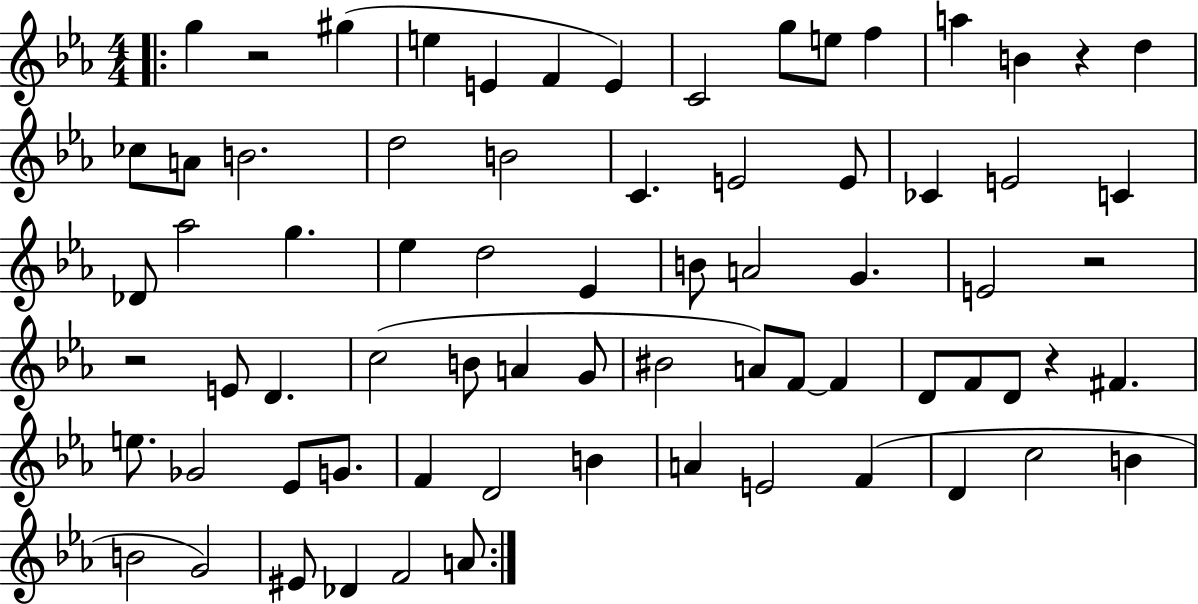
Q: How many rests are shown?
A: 5